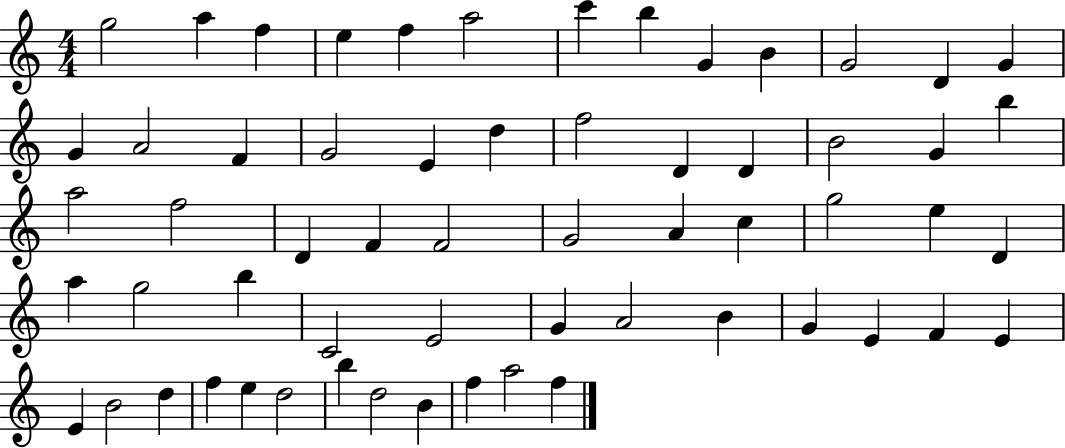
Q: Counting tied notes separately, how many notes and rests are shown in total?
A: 60